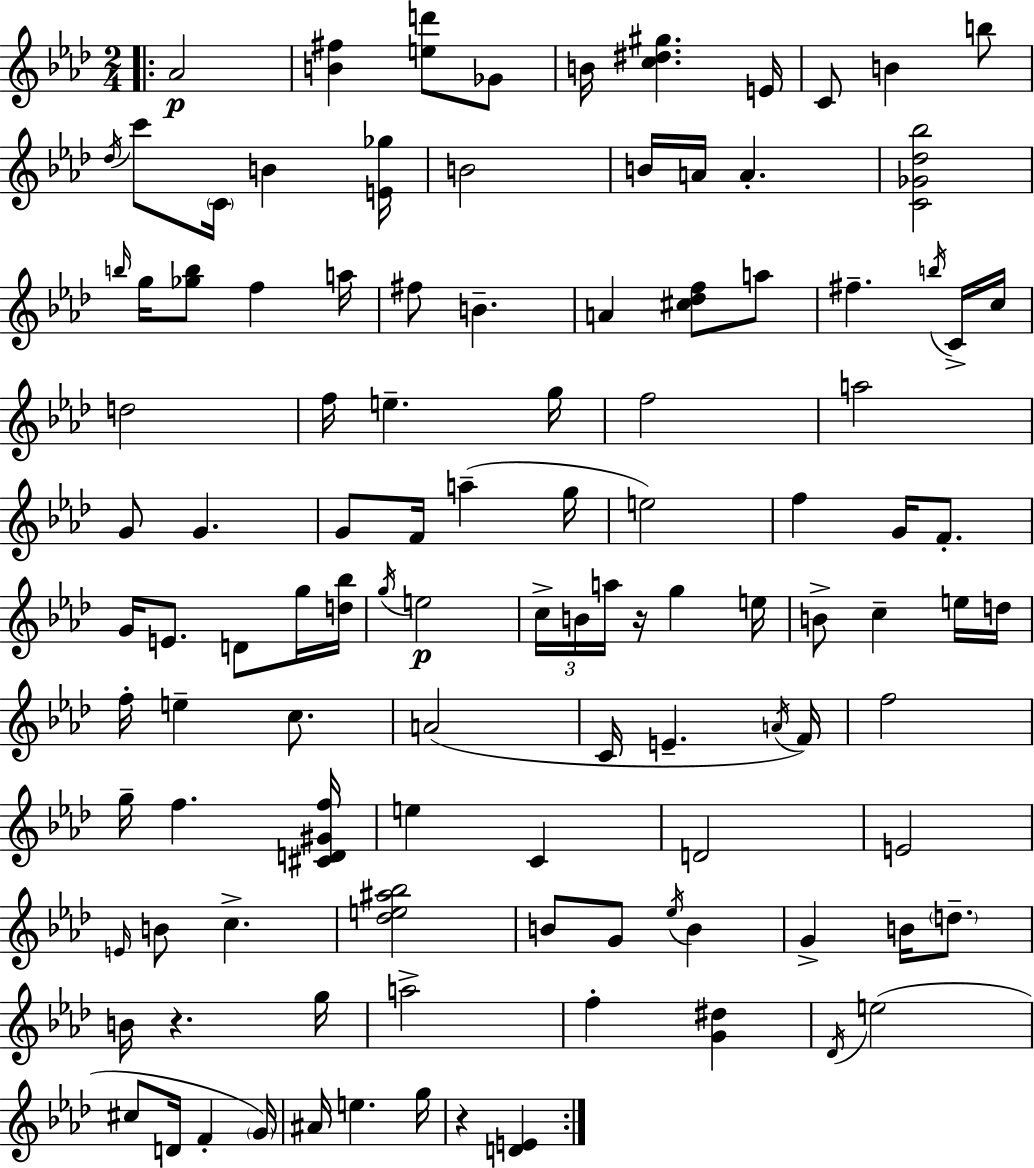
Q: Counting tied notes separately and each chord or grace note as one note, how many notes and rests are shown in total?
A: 111